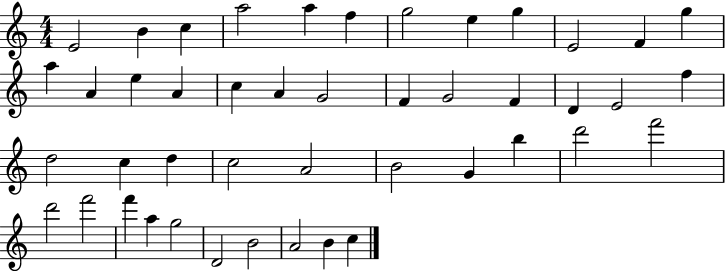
{
  \clef treble
  \numericTimeSignature
  \time 4/4
  \key c \major
  e'2 b'4 c''4 | a''2 a''4 f''4 | g''2 e''4 g''4 | e'2 f'4 g''4 | \break a''4 a'4 e''4 a'4 | c''4 a'4 g'2 | f'4 g'2 f'4 | d'4 e'2 f''4 | \break d''2 c''4 d''4 | c''2 a'2 | b'2 g'4 b''4 | d'''2 f'''2 | \break d'''2 f'''2 | f'''4 a''4 g''2 | d'2 b'2 | a'2 b'4 c''4 | \break \bar "|."
}